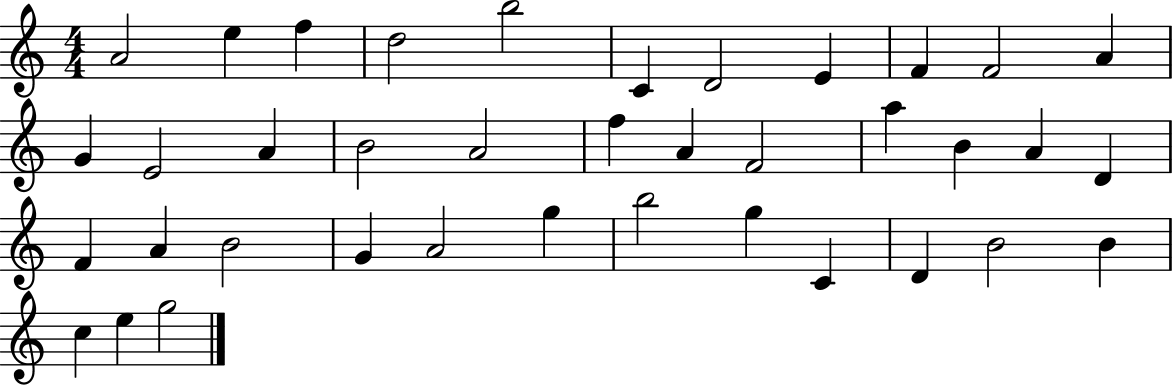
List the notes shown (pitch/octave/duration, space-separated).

A4/h E5/q F5/q D5/h B5/h C4/q D4/h E4/q F4/q F4/h A4/q G4/q E4/h A4/q B4/h A4/h F5/q A4/q F4/h A5/q B4/q A4/q D4/q F4/q A4/q B4/h G4/q A4/h G5/q B5/h G5/q C4/q D4/q B4/h B4/q C5/q E5/q G5/h